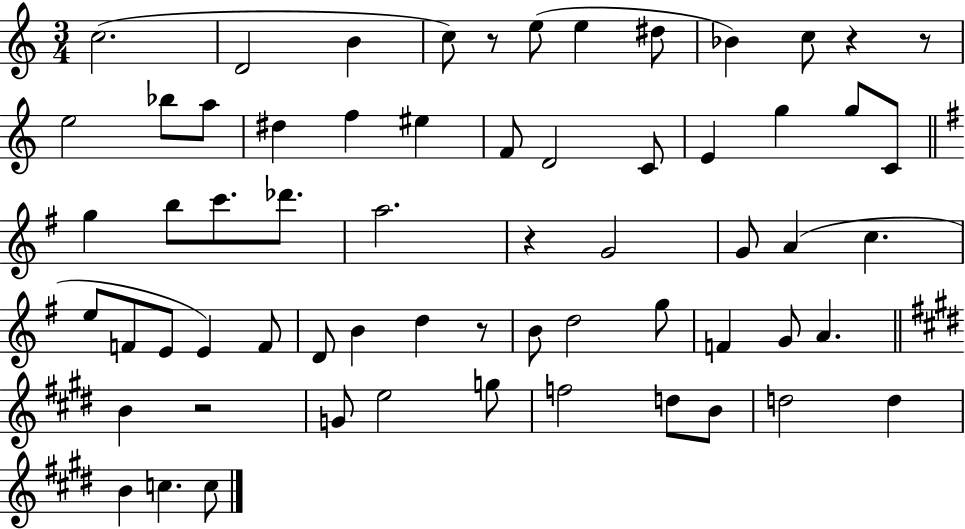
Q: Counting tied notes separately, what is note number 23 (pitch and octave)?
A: G5